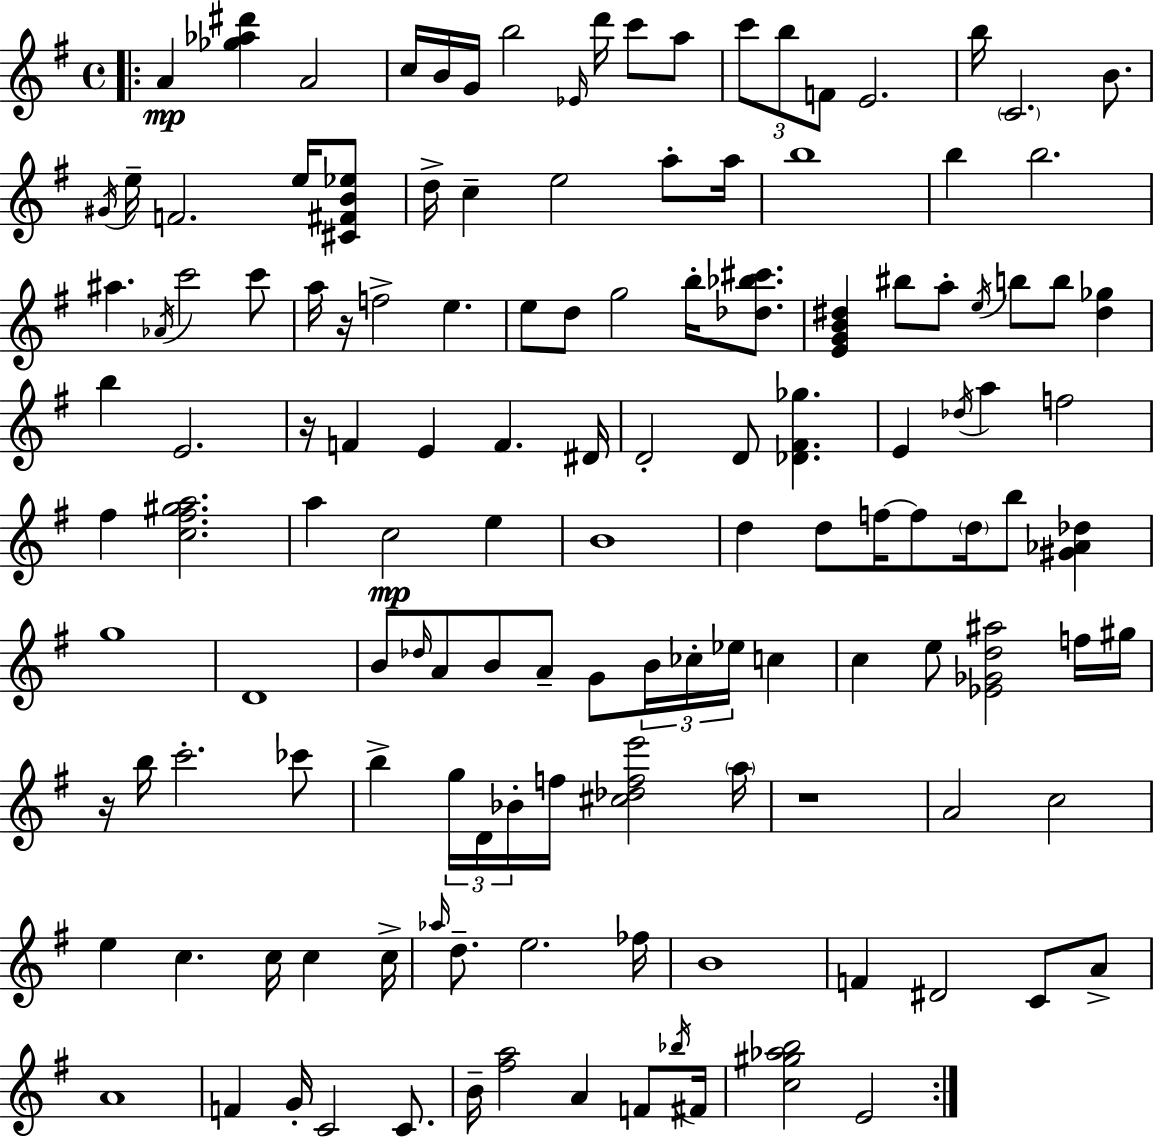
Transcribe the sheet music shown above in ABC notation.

X:1
T:
M:C
L:1/8
K:Em
|: !mp!A2 [_g_a^d']2 =A4 | c/2 B/2 G/2 b4 {_E/2} d'/2 c' a | (3c' b =F E6 | b/2 C6 B3/2 |
{/^G/2} !tenuto!e/2 =F6 e/2 [^C^FB_e] | !accent!d/2 !tenuto!c2 e4 .a a/2 | b8 | b2 b6 |
^a3 {/_A/2} c'4 c' | a/2 z/2 !accent!=f4 e3 | e d g4 .b/2 [_d_b^c']3/2 | [EGB^d]2 ^b .a {/e/2} =b =b [^d_g]2 |
b2 E6 | z/2 =F2 E2 =F3 ^D/2 | .D4 D [_DF_g]3 | E2 {/_d/2} a2 =f4 |
f2 [cf^ga]6 | a2 !mp!c4 e2 | B8 | d2 d =f/2- =f d/2 b [^G_A_d]2 |
g8 | D8 | B {_d/2} A B !tenuto!A G (3B/2 ._c/2 _e/2 =c2 | c2 e [_E_Gd^a]4 =f/2 ^g/2 |
z/2 b/2 .c'6 _c' | !accent!b2 (3g/2 D/2 ._B/2 =f/2 [^c_d=fe']4 a/2 | z8 | A4 c4 |
e2 c3 c/2 c2 !accent!c/2 | {_a/2} !tenuto!d3/2 e6 _f/2 | B8 | =F2 ^D4 C !accent!A |
A8 | =F2 .G/2 C4 C3/2 | !tenuto!B/2 [fa]4 A2 =F {/_b/2} ^F/2 | [c^g_ab]4 E4 :|